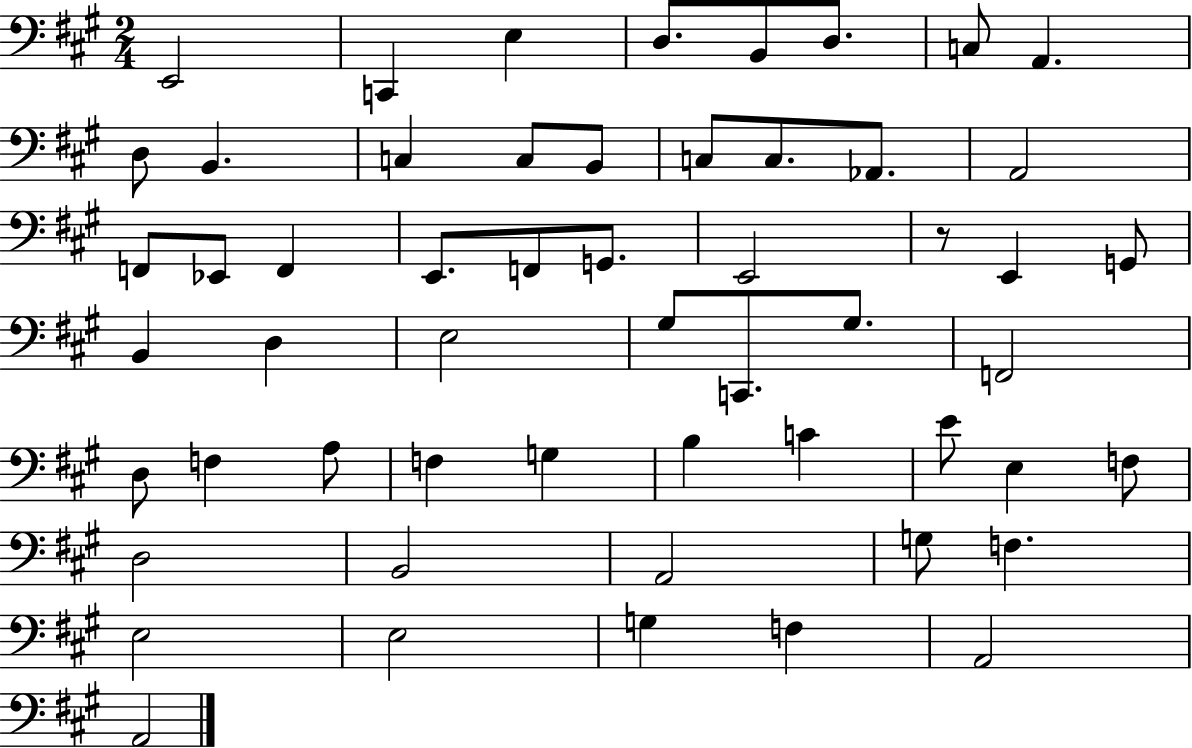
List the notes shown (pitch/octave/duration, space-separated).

E2/h C2/q E3/q D3/e. B2/e D3/e. C3/e A2/q. D3/e B2/q. C3/q C3/e B2/e C3/e C3/e. Ab2/e. A2/h F2/e Eb2/e F2/q E2/e. F2/e G2/e. E2/h R/e E2/q G2/e B2/q D3/q E3/h G#3/e C2/e. G#3/e. F2/h D3/e F3/q A3/e F3/q G3/q B3/q C4/q E4/e E3/q F3/e D3/h B2/h A2/h G3/e F3/q. E3/h E3/h G3/q F3/q A2/h A2/h